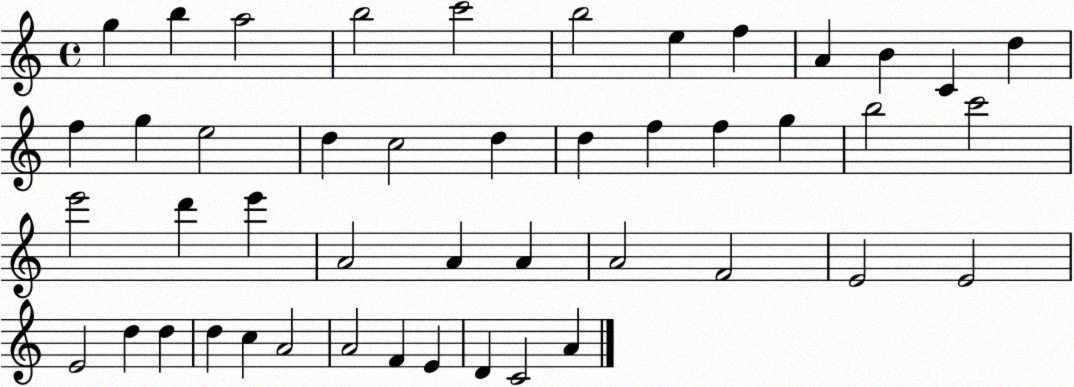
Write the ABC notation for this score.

X:1
T:
M:C
L:1/8
K:C
g2 b2 a4 | b4 c'4 | b4 e2 f2 | A2 B2 C2 d2 |
f2 g2 e4 | d2 c4 d2 | d2 f2 f2 g2 | b4 c'4 |
e'4 d'2 e'2 | A4 A2 A2 | A4 F4 | E4 E4 |
E4 d2 d2 | d2 c2 A4 | A4 F2 E2 | D2 C4 A2 |]